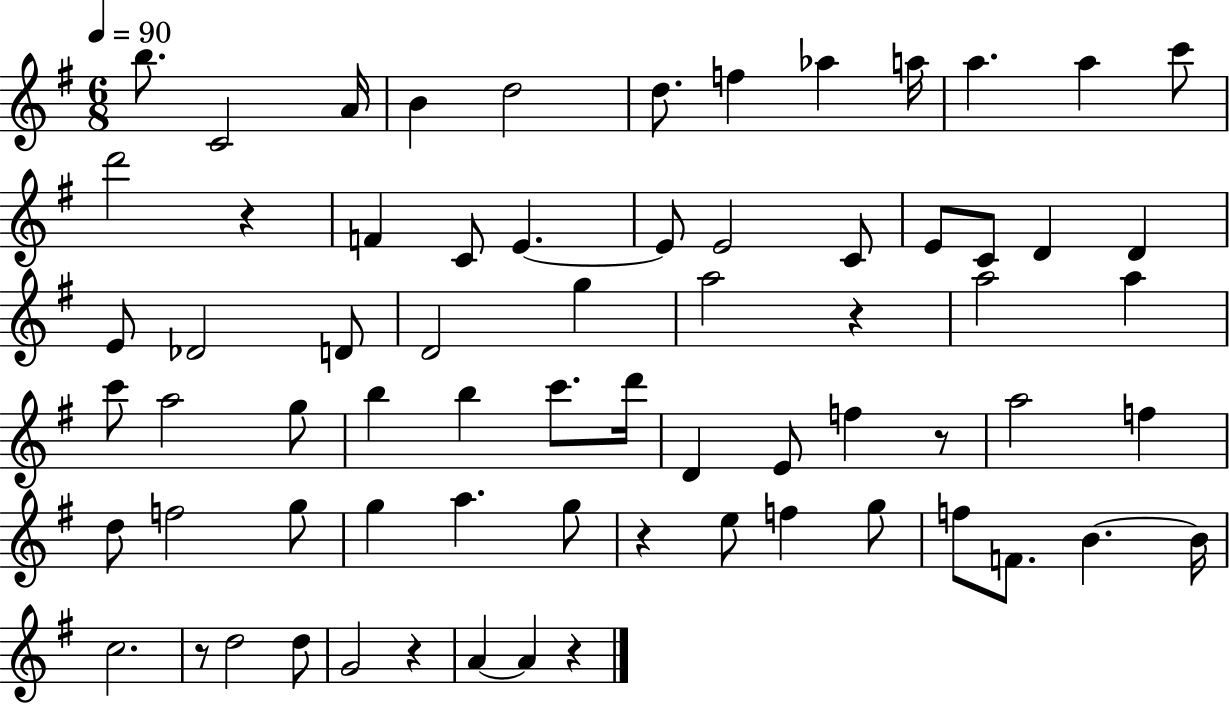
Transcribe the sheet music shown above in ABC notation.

X:1
T:
M:6/8
L:1/8
Q:1/4=90
K:G
b3/2 C4 A/2 | B2 d4 | d3/2 =f2 _a2 =a/2 | a3 a2 c' |
d'4 z2 | =F2 C E3- | E E4 C | E C D2 D2 |
E _D4 =D | D4 g2 | a4 z2 | a4 a2 |
c' a4 g | b2 b2 c'3/2 d'/2 | D2 E =f2 z | a4 =f2 |
d =f4 g | g2 a3 g | z2 e =f2 g | =f =F3/2 B3- B/2 |
c6 | z d4 d | G4 z2 | A2- A2 z2 |]